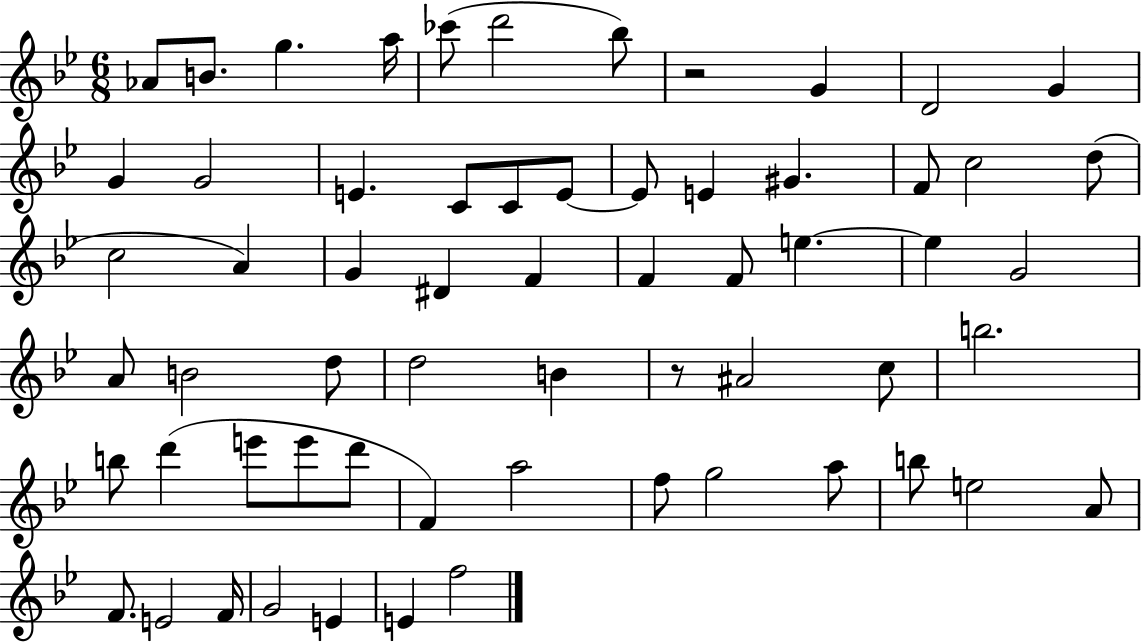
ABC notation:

X:1
T:
M:6/8
L:1/8
K:Bb
_A =B3/2 g3 =a/2 | (_c' d'4 b) | z4 G2 | D4 G2 |
G2 G4 | =E3 C C =E- | =E =E2 ^G3 | F c4 (d |
c4 A2) | G2 ^D2 F2 | F2 F =e3- | =e2 G4 |
A =B4 d | d4 =B2 | z ^A4 c | =b6 |
=b (d'2 =e' =e' d' | F2) a4 | f g4 a | =b =e4 A |
F3/2 =E4 F/2 | G4 =E2 | =E2 f4 |]